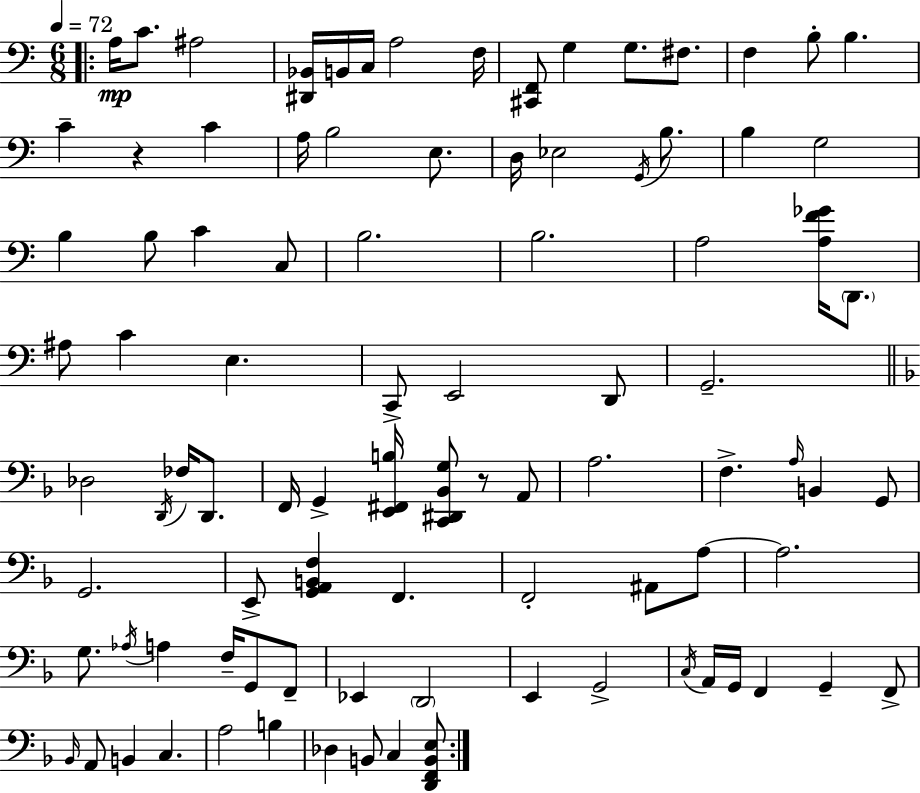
{
  \clef bass
  \numericTimeSignature
  \time 6/8
  \key a \minor
  \tempo 4 = 72
  \repeat volta 2 { \bar ".|:" a16\mp c'8. ais2 | <dis, bes,>16 b,16 c16 a2 f16 | <cis, f,>8 g4 g8. fis8. | f4 b8-. b4. | \break c'4-- r4 c'4 | a16 b2 e8. | d16 ees2 \acciaccatura { g,16 } b8. | b4 g2 | \break b4 b8 c'4 c8 | b2. | b2. | a2 <a f' ges'>16 \parenthesize d,8. | \break ais8 c'4 e4. | c,8-> e,2 d,8 | g,2.-- | \bar "||" \break \key f \major des2 \acciaccatura { d,16 } fes16 d,8. | f,16 g,4-> <e, fis, b>16 <c, dis, bes, g>8 r8 a,8 | a2. | f4.-> \grace { a16 } b,4 g,8 | \break g,2. | e,8-> <g, a, b, f>4 f,4. | f,2-. ais,8 a8~ | a2. | \break g8. \acciaccatura { aes16 } a4 f16-- g,8 f,8-- | ees,4 \parenthesize d,2 | e,4 g,2-> | \acciaccatura { c16 } a,16 g,16 f,4 g,4-- f,8-> | \break \grace { bes,16 } a,8 b,4 c4. | a2 b4 | des4 b,8 c4 <d, f, b, e>8 | }
}